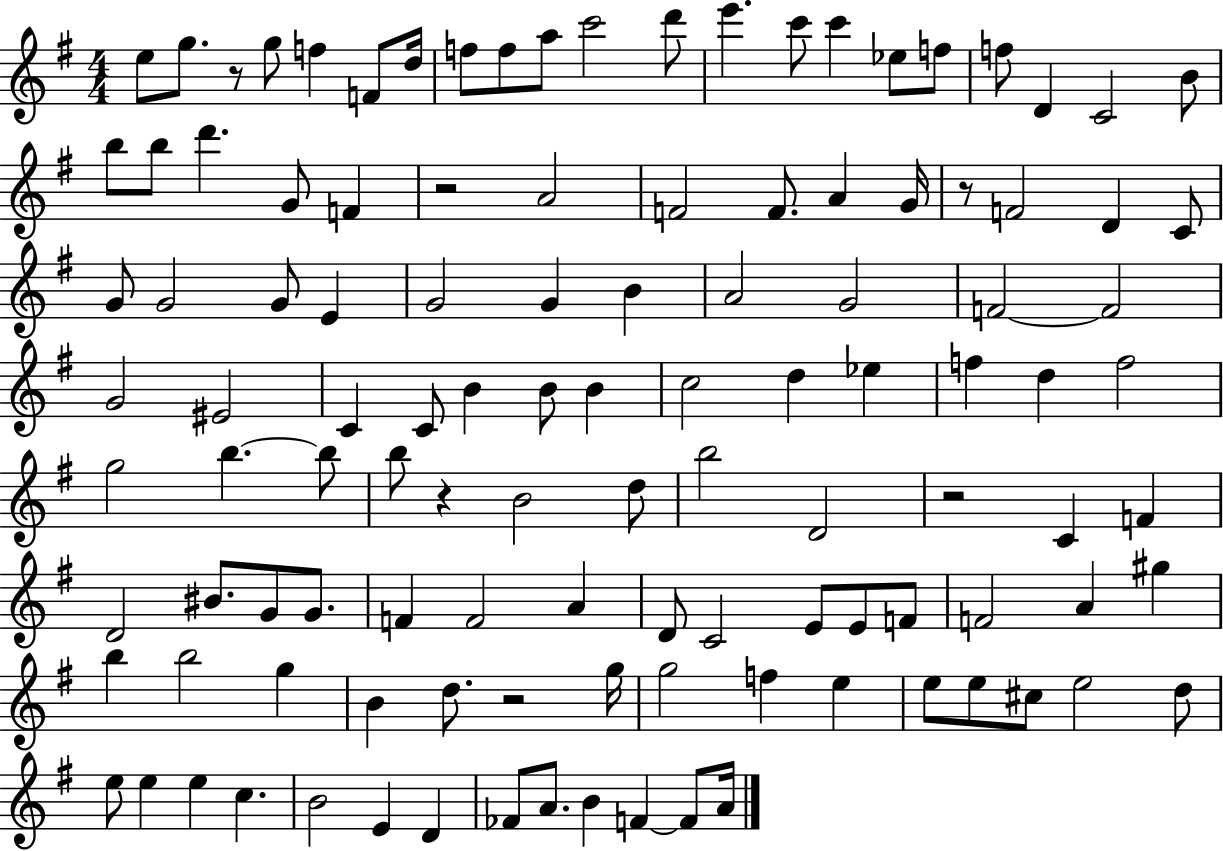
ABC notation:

X:1
T:
M:4/4
L:1/8
K:G
e g3/2 z g =f2 =F d/2 | =f =f a c'4 d' | e'3 c' c'2 _e =f | =f D2 C4 B |
b b d'3 G =F2 | z4 A4 | =F4 =F3/2 A2 G/2 | z =F4 D2 C |
G G4 G E2 | G4 G2 B2 | A4 G4 | =F4- =F4 |
G4 ^E4 | C2 C B2 B B2 | c4 d2 _e2 | =f2 d2 =f4 |
g4 b3- b | b z2 B4 d | b4 D4 | z4 C2 =F2 |
D4 ^B3/2 G G3/2 | =F2 =F4 A2 | D C4 E E =F | =F4 A2 ^g2 |
b2 b4 g2 | B2 d3/2 z4 g/2 | g4 =f2 e2 | e e ^c e4 d |
e e2 e2 c3 | B4 E2 D2 | _F A3/2 B2 =F2- =F A/2 |]